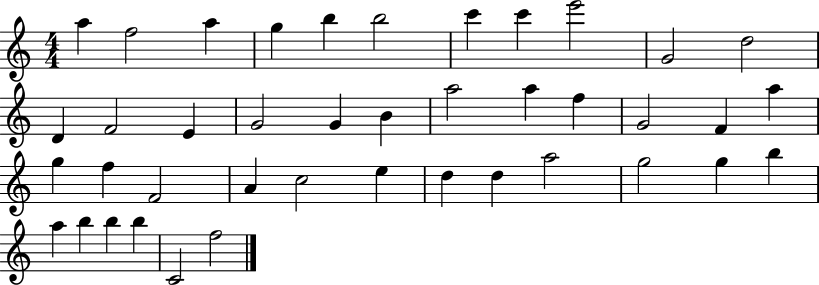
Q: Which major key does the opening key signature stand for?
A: C major